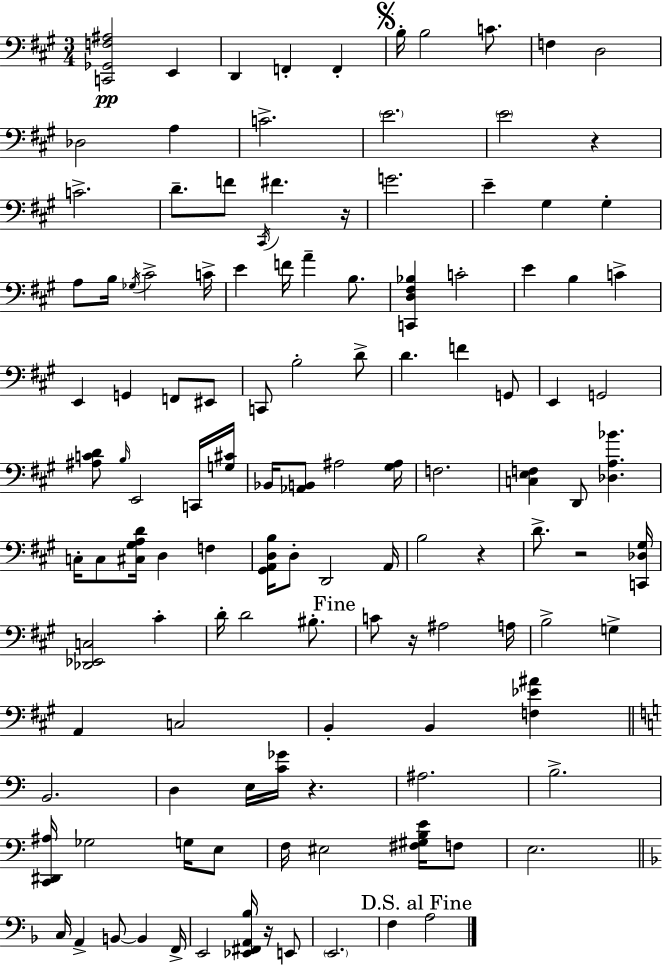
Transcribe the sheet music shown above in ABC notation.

X:1
T:
M:3/4
L:1/8
K:A clef=bass
!pp![=C,,_G,,=F,^A,]4 E,,2 | D,,2 .=F,,2 .=F,,2 !segno!| .B,/2 B,4 =C3/2 | =F,2 D,4 |
_D,4 A,2 | !accent!=C6 | E6 | E4 z2 |
!accent!=C6 | !tenuto!D3/2 =F {/C,,/2} ^F3 z/2 | =G6 | !tenuto!E2 G,2 .G,2 |
A, B,/2 {/_G,/2} !accent!C4 !accent!=C/2 | E2 =F/2 !tenuto!A2 B,3/2 | [=C,,D,F,_B,]2 .=C4 | E2 B,2 !accent!=C2 |
E,,2 =G,,2 =F,, ^E,, | =C,, .B,4 !accent!D | D3 =F2 =G,, | E,,2 =G,,4 |
[^A,=CD] {B,/2} E,,4 =C,,/2 [=G,^C]/2 | _B,,/2 [_A,,=B,,] ^A,4 [G,^A,]/2 | =F,6 | [=C,E,=F,]2 D,, [_D,A,_B]3 |
.=C,/2 =C, [^C,G,A,D]/2 D,2 =F,2 | [G,,A,,D,B,]/2 .D, D,,4 A,,/2 | B,4 z2 | !accent!D3/2 z4 [=C,,_D,G,]/2 |
[_D,,_E,,=C,]4 .^C2 | .D/2 D4 .^B,3/2 "^Fine"| =C z/2 ^A,4 =A,/2 | !accent!B,4 !accent!=G,2 |
A,,2 =C,4 | .B,,2 B,,2 [=F,_E^A]2 ||
K:C clef=bass
B,,6 | D,2 E,/2 [C_G]/2 z3 | ^A,6 | !accent!B,6 |
[C,,^D,,^A,]/2 _G,4 =G,/2 E, | F,/2 ^E,4 [^F,^G,B,=E]/2 =F, | E,6 ||
K:F clef=bass
C,/2 !accent!A,,2 =B,,- =B,,2 !accent!F,,/2 | E,,4 [_E,,^F,,A,,B,]/2 z/2 =E,, | E,,6 | F,2 A,4 "^D.S. al Fine"|]